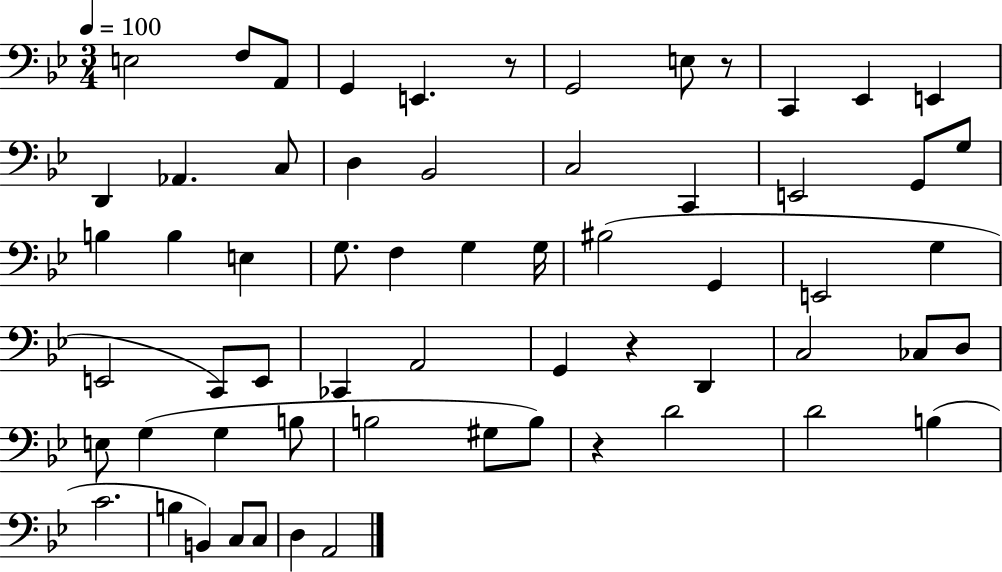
E3/h F3/e A2/e G2/q E2/q. R/e G2/h E3/e R/e C2/q Eb2/q E2/q D2/q Ab2/q. C3/e D3/q Bb2/h C3/h C2/q E2/h G2/e G3/e B3/q B3/q E3/q G3/e. F3/q G3/q G3/s B#3/h G2/q E2/h G3/q E2/h C2/e E2/e Cb2/q A2/h G2/q R/q D2/q C3/h Cb3/e D3/e E3/e G3/q G3/q B3/e B3/h G#3/e B3/e R/q D4/h D4/h B3/q C4/h. B3/q B2/q C3/e C3/e D3/q A2/h